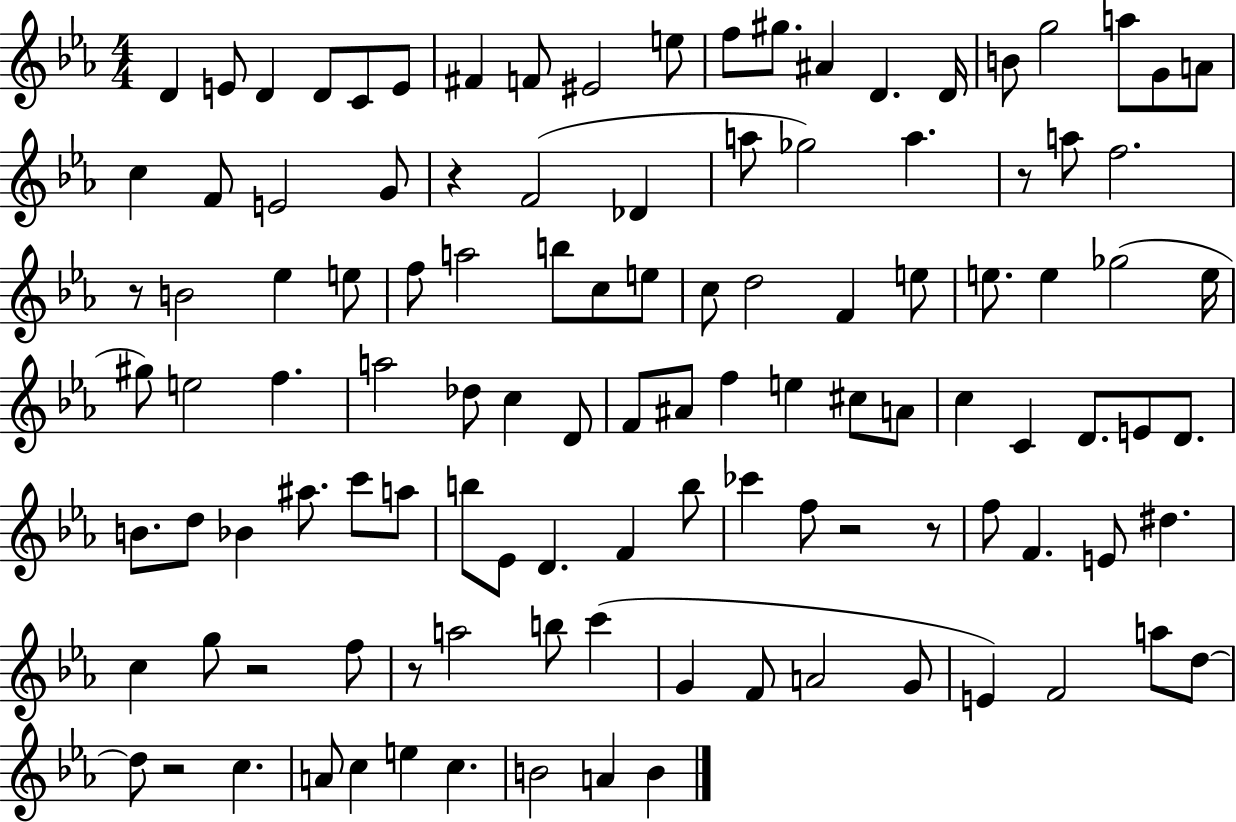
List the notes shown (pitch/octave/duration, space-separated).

D4/q E4/e D4/q D4/e C4/e E4/e F#4/q F4/e E#4/h E5/e F5/e G#5/e. A#4/q D4/q. D4/s B4/e G5/h A5/e G4/e A4/e C5/q F4/e E4/h G4/e R/q F4/h Db4/q A5/e Gb5/h A5/q. R/e A5/e F5/h. R/e B4/h Eb5/q E5/e F5/e A5/h B5/e C5/e E5/e C5/e D5/h F4/q E5/e E5/e. E5/q Gb5/h E5/s G#5/e E5/h F5/q. A5/h Db5/e C5/q D4/e F4/e A#4/e F5/q E5/q C#5/e A4/e C5/q C4/q D4/e. E4/e D4/e. B4/e. D5/e Bb4/q A#5/e. C6/e A5/e B5/e Eb4/e D4/q. F4/q B5/e Cb6/q F5/e R/h R/e F5/e F4/q. E4/e D#5/q. C5/q G5/e R/h F5/e R/e A5/h B5/e C6/q G4/q F4/e A4/h G4/e E4/q F4/h A5/e D5/e D5/e R/h C5/q. A4/e C5/q E5/q C5/q. B4/h A4/q B4/q